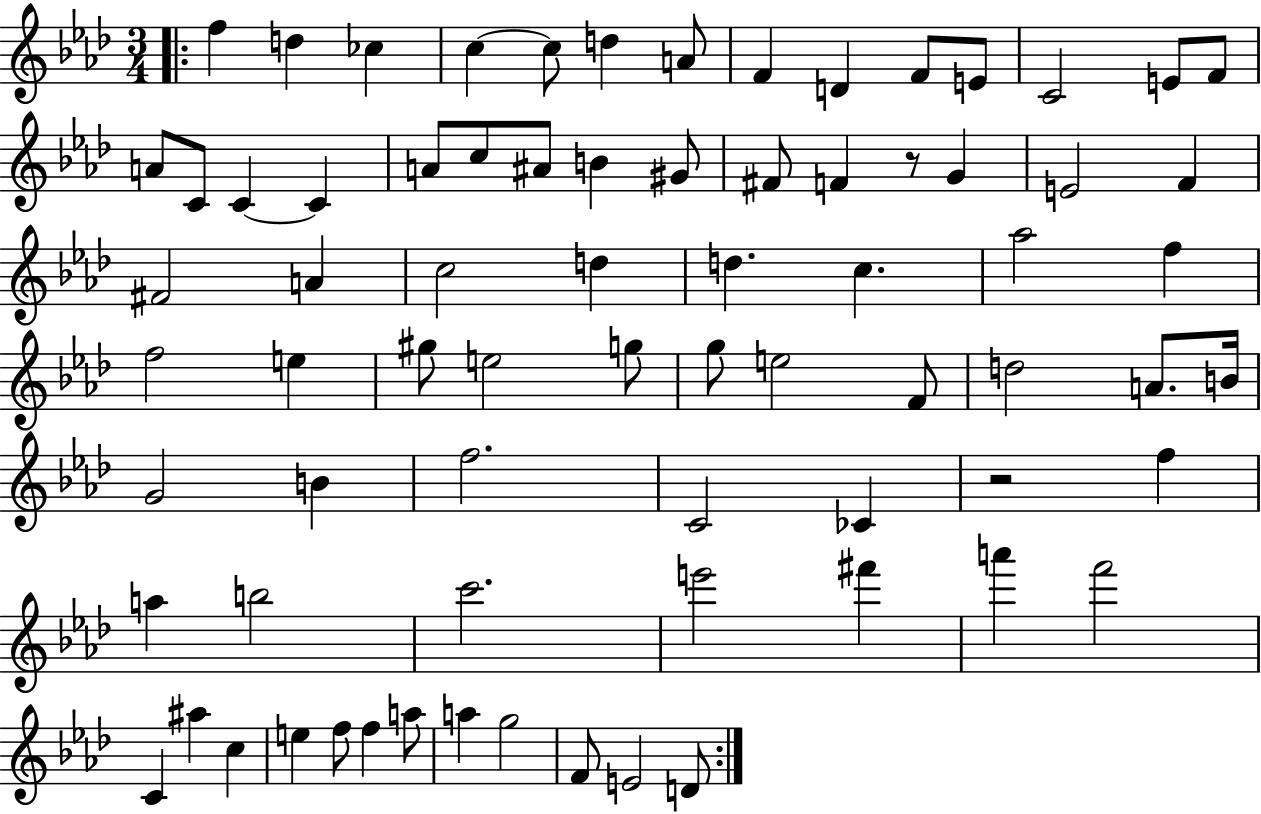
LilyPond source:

{
  \clef treble
  \numericTimeSignature
  \time 3/4
  \key aes \major
  \repeat volta 2 { \bar ".|:" f''4 d''4 ces''4 | c''4~ c''8 d''4 a'8 | f'4 d'4 f'8 e'8 | c'2 e'8 f'8 | \break a'8 c'8 c'4~ c'4 | a'8 c''8 ais'8 b'4 gis'8 | fis'8 f'4 r8 g'4 | e'2 f'4 | \break fis'2 a'4 | c''2 d''4 | d''4. c''4. | aes''2 f''4 | \break f''2 e''4 | gis''8 e''2 g''8 | g''8 e''2 f'8 | d''2 a'8. b'16 | \break g'2 b'4 | f''2. | c'2 ces'4 | r2 f''4 | \break a''4 b''2 | c'''2. | e'''2 fis'''4 | a'''4 f'''2 | \break c'4 ais''4 c''4 | e''4 f''8 f''4 a''8 | a''4 g''2 | f'8 e'2 d'8 | \break }
}